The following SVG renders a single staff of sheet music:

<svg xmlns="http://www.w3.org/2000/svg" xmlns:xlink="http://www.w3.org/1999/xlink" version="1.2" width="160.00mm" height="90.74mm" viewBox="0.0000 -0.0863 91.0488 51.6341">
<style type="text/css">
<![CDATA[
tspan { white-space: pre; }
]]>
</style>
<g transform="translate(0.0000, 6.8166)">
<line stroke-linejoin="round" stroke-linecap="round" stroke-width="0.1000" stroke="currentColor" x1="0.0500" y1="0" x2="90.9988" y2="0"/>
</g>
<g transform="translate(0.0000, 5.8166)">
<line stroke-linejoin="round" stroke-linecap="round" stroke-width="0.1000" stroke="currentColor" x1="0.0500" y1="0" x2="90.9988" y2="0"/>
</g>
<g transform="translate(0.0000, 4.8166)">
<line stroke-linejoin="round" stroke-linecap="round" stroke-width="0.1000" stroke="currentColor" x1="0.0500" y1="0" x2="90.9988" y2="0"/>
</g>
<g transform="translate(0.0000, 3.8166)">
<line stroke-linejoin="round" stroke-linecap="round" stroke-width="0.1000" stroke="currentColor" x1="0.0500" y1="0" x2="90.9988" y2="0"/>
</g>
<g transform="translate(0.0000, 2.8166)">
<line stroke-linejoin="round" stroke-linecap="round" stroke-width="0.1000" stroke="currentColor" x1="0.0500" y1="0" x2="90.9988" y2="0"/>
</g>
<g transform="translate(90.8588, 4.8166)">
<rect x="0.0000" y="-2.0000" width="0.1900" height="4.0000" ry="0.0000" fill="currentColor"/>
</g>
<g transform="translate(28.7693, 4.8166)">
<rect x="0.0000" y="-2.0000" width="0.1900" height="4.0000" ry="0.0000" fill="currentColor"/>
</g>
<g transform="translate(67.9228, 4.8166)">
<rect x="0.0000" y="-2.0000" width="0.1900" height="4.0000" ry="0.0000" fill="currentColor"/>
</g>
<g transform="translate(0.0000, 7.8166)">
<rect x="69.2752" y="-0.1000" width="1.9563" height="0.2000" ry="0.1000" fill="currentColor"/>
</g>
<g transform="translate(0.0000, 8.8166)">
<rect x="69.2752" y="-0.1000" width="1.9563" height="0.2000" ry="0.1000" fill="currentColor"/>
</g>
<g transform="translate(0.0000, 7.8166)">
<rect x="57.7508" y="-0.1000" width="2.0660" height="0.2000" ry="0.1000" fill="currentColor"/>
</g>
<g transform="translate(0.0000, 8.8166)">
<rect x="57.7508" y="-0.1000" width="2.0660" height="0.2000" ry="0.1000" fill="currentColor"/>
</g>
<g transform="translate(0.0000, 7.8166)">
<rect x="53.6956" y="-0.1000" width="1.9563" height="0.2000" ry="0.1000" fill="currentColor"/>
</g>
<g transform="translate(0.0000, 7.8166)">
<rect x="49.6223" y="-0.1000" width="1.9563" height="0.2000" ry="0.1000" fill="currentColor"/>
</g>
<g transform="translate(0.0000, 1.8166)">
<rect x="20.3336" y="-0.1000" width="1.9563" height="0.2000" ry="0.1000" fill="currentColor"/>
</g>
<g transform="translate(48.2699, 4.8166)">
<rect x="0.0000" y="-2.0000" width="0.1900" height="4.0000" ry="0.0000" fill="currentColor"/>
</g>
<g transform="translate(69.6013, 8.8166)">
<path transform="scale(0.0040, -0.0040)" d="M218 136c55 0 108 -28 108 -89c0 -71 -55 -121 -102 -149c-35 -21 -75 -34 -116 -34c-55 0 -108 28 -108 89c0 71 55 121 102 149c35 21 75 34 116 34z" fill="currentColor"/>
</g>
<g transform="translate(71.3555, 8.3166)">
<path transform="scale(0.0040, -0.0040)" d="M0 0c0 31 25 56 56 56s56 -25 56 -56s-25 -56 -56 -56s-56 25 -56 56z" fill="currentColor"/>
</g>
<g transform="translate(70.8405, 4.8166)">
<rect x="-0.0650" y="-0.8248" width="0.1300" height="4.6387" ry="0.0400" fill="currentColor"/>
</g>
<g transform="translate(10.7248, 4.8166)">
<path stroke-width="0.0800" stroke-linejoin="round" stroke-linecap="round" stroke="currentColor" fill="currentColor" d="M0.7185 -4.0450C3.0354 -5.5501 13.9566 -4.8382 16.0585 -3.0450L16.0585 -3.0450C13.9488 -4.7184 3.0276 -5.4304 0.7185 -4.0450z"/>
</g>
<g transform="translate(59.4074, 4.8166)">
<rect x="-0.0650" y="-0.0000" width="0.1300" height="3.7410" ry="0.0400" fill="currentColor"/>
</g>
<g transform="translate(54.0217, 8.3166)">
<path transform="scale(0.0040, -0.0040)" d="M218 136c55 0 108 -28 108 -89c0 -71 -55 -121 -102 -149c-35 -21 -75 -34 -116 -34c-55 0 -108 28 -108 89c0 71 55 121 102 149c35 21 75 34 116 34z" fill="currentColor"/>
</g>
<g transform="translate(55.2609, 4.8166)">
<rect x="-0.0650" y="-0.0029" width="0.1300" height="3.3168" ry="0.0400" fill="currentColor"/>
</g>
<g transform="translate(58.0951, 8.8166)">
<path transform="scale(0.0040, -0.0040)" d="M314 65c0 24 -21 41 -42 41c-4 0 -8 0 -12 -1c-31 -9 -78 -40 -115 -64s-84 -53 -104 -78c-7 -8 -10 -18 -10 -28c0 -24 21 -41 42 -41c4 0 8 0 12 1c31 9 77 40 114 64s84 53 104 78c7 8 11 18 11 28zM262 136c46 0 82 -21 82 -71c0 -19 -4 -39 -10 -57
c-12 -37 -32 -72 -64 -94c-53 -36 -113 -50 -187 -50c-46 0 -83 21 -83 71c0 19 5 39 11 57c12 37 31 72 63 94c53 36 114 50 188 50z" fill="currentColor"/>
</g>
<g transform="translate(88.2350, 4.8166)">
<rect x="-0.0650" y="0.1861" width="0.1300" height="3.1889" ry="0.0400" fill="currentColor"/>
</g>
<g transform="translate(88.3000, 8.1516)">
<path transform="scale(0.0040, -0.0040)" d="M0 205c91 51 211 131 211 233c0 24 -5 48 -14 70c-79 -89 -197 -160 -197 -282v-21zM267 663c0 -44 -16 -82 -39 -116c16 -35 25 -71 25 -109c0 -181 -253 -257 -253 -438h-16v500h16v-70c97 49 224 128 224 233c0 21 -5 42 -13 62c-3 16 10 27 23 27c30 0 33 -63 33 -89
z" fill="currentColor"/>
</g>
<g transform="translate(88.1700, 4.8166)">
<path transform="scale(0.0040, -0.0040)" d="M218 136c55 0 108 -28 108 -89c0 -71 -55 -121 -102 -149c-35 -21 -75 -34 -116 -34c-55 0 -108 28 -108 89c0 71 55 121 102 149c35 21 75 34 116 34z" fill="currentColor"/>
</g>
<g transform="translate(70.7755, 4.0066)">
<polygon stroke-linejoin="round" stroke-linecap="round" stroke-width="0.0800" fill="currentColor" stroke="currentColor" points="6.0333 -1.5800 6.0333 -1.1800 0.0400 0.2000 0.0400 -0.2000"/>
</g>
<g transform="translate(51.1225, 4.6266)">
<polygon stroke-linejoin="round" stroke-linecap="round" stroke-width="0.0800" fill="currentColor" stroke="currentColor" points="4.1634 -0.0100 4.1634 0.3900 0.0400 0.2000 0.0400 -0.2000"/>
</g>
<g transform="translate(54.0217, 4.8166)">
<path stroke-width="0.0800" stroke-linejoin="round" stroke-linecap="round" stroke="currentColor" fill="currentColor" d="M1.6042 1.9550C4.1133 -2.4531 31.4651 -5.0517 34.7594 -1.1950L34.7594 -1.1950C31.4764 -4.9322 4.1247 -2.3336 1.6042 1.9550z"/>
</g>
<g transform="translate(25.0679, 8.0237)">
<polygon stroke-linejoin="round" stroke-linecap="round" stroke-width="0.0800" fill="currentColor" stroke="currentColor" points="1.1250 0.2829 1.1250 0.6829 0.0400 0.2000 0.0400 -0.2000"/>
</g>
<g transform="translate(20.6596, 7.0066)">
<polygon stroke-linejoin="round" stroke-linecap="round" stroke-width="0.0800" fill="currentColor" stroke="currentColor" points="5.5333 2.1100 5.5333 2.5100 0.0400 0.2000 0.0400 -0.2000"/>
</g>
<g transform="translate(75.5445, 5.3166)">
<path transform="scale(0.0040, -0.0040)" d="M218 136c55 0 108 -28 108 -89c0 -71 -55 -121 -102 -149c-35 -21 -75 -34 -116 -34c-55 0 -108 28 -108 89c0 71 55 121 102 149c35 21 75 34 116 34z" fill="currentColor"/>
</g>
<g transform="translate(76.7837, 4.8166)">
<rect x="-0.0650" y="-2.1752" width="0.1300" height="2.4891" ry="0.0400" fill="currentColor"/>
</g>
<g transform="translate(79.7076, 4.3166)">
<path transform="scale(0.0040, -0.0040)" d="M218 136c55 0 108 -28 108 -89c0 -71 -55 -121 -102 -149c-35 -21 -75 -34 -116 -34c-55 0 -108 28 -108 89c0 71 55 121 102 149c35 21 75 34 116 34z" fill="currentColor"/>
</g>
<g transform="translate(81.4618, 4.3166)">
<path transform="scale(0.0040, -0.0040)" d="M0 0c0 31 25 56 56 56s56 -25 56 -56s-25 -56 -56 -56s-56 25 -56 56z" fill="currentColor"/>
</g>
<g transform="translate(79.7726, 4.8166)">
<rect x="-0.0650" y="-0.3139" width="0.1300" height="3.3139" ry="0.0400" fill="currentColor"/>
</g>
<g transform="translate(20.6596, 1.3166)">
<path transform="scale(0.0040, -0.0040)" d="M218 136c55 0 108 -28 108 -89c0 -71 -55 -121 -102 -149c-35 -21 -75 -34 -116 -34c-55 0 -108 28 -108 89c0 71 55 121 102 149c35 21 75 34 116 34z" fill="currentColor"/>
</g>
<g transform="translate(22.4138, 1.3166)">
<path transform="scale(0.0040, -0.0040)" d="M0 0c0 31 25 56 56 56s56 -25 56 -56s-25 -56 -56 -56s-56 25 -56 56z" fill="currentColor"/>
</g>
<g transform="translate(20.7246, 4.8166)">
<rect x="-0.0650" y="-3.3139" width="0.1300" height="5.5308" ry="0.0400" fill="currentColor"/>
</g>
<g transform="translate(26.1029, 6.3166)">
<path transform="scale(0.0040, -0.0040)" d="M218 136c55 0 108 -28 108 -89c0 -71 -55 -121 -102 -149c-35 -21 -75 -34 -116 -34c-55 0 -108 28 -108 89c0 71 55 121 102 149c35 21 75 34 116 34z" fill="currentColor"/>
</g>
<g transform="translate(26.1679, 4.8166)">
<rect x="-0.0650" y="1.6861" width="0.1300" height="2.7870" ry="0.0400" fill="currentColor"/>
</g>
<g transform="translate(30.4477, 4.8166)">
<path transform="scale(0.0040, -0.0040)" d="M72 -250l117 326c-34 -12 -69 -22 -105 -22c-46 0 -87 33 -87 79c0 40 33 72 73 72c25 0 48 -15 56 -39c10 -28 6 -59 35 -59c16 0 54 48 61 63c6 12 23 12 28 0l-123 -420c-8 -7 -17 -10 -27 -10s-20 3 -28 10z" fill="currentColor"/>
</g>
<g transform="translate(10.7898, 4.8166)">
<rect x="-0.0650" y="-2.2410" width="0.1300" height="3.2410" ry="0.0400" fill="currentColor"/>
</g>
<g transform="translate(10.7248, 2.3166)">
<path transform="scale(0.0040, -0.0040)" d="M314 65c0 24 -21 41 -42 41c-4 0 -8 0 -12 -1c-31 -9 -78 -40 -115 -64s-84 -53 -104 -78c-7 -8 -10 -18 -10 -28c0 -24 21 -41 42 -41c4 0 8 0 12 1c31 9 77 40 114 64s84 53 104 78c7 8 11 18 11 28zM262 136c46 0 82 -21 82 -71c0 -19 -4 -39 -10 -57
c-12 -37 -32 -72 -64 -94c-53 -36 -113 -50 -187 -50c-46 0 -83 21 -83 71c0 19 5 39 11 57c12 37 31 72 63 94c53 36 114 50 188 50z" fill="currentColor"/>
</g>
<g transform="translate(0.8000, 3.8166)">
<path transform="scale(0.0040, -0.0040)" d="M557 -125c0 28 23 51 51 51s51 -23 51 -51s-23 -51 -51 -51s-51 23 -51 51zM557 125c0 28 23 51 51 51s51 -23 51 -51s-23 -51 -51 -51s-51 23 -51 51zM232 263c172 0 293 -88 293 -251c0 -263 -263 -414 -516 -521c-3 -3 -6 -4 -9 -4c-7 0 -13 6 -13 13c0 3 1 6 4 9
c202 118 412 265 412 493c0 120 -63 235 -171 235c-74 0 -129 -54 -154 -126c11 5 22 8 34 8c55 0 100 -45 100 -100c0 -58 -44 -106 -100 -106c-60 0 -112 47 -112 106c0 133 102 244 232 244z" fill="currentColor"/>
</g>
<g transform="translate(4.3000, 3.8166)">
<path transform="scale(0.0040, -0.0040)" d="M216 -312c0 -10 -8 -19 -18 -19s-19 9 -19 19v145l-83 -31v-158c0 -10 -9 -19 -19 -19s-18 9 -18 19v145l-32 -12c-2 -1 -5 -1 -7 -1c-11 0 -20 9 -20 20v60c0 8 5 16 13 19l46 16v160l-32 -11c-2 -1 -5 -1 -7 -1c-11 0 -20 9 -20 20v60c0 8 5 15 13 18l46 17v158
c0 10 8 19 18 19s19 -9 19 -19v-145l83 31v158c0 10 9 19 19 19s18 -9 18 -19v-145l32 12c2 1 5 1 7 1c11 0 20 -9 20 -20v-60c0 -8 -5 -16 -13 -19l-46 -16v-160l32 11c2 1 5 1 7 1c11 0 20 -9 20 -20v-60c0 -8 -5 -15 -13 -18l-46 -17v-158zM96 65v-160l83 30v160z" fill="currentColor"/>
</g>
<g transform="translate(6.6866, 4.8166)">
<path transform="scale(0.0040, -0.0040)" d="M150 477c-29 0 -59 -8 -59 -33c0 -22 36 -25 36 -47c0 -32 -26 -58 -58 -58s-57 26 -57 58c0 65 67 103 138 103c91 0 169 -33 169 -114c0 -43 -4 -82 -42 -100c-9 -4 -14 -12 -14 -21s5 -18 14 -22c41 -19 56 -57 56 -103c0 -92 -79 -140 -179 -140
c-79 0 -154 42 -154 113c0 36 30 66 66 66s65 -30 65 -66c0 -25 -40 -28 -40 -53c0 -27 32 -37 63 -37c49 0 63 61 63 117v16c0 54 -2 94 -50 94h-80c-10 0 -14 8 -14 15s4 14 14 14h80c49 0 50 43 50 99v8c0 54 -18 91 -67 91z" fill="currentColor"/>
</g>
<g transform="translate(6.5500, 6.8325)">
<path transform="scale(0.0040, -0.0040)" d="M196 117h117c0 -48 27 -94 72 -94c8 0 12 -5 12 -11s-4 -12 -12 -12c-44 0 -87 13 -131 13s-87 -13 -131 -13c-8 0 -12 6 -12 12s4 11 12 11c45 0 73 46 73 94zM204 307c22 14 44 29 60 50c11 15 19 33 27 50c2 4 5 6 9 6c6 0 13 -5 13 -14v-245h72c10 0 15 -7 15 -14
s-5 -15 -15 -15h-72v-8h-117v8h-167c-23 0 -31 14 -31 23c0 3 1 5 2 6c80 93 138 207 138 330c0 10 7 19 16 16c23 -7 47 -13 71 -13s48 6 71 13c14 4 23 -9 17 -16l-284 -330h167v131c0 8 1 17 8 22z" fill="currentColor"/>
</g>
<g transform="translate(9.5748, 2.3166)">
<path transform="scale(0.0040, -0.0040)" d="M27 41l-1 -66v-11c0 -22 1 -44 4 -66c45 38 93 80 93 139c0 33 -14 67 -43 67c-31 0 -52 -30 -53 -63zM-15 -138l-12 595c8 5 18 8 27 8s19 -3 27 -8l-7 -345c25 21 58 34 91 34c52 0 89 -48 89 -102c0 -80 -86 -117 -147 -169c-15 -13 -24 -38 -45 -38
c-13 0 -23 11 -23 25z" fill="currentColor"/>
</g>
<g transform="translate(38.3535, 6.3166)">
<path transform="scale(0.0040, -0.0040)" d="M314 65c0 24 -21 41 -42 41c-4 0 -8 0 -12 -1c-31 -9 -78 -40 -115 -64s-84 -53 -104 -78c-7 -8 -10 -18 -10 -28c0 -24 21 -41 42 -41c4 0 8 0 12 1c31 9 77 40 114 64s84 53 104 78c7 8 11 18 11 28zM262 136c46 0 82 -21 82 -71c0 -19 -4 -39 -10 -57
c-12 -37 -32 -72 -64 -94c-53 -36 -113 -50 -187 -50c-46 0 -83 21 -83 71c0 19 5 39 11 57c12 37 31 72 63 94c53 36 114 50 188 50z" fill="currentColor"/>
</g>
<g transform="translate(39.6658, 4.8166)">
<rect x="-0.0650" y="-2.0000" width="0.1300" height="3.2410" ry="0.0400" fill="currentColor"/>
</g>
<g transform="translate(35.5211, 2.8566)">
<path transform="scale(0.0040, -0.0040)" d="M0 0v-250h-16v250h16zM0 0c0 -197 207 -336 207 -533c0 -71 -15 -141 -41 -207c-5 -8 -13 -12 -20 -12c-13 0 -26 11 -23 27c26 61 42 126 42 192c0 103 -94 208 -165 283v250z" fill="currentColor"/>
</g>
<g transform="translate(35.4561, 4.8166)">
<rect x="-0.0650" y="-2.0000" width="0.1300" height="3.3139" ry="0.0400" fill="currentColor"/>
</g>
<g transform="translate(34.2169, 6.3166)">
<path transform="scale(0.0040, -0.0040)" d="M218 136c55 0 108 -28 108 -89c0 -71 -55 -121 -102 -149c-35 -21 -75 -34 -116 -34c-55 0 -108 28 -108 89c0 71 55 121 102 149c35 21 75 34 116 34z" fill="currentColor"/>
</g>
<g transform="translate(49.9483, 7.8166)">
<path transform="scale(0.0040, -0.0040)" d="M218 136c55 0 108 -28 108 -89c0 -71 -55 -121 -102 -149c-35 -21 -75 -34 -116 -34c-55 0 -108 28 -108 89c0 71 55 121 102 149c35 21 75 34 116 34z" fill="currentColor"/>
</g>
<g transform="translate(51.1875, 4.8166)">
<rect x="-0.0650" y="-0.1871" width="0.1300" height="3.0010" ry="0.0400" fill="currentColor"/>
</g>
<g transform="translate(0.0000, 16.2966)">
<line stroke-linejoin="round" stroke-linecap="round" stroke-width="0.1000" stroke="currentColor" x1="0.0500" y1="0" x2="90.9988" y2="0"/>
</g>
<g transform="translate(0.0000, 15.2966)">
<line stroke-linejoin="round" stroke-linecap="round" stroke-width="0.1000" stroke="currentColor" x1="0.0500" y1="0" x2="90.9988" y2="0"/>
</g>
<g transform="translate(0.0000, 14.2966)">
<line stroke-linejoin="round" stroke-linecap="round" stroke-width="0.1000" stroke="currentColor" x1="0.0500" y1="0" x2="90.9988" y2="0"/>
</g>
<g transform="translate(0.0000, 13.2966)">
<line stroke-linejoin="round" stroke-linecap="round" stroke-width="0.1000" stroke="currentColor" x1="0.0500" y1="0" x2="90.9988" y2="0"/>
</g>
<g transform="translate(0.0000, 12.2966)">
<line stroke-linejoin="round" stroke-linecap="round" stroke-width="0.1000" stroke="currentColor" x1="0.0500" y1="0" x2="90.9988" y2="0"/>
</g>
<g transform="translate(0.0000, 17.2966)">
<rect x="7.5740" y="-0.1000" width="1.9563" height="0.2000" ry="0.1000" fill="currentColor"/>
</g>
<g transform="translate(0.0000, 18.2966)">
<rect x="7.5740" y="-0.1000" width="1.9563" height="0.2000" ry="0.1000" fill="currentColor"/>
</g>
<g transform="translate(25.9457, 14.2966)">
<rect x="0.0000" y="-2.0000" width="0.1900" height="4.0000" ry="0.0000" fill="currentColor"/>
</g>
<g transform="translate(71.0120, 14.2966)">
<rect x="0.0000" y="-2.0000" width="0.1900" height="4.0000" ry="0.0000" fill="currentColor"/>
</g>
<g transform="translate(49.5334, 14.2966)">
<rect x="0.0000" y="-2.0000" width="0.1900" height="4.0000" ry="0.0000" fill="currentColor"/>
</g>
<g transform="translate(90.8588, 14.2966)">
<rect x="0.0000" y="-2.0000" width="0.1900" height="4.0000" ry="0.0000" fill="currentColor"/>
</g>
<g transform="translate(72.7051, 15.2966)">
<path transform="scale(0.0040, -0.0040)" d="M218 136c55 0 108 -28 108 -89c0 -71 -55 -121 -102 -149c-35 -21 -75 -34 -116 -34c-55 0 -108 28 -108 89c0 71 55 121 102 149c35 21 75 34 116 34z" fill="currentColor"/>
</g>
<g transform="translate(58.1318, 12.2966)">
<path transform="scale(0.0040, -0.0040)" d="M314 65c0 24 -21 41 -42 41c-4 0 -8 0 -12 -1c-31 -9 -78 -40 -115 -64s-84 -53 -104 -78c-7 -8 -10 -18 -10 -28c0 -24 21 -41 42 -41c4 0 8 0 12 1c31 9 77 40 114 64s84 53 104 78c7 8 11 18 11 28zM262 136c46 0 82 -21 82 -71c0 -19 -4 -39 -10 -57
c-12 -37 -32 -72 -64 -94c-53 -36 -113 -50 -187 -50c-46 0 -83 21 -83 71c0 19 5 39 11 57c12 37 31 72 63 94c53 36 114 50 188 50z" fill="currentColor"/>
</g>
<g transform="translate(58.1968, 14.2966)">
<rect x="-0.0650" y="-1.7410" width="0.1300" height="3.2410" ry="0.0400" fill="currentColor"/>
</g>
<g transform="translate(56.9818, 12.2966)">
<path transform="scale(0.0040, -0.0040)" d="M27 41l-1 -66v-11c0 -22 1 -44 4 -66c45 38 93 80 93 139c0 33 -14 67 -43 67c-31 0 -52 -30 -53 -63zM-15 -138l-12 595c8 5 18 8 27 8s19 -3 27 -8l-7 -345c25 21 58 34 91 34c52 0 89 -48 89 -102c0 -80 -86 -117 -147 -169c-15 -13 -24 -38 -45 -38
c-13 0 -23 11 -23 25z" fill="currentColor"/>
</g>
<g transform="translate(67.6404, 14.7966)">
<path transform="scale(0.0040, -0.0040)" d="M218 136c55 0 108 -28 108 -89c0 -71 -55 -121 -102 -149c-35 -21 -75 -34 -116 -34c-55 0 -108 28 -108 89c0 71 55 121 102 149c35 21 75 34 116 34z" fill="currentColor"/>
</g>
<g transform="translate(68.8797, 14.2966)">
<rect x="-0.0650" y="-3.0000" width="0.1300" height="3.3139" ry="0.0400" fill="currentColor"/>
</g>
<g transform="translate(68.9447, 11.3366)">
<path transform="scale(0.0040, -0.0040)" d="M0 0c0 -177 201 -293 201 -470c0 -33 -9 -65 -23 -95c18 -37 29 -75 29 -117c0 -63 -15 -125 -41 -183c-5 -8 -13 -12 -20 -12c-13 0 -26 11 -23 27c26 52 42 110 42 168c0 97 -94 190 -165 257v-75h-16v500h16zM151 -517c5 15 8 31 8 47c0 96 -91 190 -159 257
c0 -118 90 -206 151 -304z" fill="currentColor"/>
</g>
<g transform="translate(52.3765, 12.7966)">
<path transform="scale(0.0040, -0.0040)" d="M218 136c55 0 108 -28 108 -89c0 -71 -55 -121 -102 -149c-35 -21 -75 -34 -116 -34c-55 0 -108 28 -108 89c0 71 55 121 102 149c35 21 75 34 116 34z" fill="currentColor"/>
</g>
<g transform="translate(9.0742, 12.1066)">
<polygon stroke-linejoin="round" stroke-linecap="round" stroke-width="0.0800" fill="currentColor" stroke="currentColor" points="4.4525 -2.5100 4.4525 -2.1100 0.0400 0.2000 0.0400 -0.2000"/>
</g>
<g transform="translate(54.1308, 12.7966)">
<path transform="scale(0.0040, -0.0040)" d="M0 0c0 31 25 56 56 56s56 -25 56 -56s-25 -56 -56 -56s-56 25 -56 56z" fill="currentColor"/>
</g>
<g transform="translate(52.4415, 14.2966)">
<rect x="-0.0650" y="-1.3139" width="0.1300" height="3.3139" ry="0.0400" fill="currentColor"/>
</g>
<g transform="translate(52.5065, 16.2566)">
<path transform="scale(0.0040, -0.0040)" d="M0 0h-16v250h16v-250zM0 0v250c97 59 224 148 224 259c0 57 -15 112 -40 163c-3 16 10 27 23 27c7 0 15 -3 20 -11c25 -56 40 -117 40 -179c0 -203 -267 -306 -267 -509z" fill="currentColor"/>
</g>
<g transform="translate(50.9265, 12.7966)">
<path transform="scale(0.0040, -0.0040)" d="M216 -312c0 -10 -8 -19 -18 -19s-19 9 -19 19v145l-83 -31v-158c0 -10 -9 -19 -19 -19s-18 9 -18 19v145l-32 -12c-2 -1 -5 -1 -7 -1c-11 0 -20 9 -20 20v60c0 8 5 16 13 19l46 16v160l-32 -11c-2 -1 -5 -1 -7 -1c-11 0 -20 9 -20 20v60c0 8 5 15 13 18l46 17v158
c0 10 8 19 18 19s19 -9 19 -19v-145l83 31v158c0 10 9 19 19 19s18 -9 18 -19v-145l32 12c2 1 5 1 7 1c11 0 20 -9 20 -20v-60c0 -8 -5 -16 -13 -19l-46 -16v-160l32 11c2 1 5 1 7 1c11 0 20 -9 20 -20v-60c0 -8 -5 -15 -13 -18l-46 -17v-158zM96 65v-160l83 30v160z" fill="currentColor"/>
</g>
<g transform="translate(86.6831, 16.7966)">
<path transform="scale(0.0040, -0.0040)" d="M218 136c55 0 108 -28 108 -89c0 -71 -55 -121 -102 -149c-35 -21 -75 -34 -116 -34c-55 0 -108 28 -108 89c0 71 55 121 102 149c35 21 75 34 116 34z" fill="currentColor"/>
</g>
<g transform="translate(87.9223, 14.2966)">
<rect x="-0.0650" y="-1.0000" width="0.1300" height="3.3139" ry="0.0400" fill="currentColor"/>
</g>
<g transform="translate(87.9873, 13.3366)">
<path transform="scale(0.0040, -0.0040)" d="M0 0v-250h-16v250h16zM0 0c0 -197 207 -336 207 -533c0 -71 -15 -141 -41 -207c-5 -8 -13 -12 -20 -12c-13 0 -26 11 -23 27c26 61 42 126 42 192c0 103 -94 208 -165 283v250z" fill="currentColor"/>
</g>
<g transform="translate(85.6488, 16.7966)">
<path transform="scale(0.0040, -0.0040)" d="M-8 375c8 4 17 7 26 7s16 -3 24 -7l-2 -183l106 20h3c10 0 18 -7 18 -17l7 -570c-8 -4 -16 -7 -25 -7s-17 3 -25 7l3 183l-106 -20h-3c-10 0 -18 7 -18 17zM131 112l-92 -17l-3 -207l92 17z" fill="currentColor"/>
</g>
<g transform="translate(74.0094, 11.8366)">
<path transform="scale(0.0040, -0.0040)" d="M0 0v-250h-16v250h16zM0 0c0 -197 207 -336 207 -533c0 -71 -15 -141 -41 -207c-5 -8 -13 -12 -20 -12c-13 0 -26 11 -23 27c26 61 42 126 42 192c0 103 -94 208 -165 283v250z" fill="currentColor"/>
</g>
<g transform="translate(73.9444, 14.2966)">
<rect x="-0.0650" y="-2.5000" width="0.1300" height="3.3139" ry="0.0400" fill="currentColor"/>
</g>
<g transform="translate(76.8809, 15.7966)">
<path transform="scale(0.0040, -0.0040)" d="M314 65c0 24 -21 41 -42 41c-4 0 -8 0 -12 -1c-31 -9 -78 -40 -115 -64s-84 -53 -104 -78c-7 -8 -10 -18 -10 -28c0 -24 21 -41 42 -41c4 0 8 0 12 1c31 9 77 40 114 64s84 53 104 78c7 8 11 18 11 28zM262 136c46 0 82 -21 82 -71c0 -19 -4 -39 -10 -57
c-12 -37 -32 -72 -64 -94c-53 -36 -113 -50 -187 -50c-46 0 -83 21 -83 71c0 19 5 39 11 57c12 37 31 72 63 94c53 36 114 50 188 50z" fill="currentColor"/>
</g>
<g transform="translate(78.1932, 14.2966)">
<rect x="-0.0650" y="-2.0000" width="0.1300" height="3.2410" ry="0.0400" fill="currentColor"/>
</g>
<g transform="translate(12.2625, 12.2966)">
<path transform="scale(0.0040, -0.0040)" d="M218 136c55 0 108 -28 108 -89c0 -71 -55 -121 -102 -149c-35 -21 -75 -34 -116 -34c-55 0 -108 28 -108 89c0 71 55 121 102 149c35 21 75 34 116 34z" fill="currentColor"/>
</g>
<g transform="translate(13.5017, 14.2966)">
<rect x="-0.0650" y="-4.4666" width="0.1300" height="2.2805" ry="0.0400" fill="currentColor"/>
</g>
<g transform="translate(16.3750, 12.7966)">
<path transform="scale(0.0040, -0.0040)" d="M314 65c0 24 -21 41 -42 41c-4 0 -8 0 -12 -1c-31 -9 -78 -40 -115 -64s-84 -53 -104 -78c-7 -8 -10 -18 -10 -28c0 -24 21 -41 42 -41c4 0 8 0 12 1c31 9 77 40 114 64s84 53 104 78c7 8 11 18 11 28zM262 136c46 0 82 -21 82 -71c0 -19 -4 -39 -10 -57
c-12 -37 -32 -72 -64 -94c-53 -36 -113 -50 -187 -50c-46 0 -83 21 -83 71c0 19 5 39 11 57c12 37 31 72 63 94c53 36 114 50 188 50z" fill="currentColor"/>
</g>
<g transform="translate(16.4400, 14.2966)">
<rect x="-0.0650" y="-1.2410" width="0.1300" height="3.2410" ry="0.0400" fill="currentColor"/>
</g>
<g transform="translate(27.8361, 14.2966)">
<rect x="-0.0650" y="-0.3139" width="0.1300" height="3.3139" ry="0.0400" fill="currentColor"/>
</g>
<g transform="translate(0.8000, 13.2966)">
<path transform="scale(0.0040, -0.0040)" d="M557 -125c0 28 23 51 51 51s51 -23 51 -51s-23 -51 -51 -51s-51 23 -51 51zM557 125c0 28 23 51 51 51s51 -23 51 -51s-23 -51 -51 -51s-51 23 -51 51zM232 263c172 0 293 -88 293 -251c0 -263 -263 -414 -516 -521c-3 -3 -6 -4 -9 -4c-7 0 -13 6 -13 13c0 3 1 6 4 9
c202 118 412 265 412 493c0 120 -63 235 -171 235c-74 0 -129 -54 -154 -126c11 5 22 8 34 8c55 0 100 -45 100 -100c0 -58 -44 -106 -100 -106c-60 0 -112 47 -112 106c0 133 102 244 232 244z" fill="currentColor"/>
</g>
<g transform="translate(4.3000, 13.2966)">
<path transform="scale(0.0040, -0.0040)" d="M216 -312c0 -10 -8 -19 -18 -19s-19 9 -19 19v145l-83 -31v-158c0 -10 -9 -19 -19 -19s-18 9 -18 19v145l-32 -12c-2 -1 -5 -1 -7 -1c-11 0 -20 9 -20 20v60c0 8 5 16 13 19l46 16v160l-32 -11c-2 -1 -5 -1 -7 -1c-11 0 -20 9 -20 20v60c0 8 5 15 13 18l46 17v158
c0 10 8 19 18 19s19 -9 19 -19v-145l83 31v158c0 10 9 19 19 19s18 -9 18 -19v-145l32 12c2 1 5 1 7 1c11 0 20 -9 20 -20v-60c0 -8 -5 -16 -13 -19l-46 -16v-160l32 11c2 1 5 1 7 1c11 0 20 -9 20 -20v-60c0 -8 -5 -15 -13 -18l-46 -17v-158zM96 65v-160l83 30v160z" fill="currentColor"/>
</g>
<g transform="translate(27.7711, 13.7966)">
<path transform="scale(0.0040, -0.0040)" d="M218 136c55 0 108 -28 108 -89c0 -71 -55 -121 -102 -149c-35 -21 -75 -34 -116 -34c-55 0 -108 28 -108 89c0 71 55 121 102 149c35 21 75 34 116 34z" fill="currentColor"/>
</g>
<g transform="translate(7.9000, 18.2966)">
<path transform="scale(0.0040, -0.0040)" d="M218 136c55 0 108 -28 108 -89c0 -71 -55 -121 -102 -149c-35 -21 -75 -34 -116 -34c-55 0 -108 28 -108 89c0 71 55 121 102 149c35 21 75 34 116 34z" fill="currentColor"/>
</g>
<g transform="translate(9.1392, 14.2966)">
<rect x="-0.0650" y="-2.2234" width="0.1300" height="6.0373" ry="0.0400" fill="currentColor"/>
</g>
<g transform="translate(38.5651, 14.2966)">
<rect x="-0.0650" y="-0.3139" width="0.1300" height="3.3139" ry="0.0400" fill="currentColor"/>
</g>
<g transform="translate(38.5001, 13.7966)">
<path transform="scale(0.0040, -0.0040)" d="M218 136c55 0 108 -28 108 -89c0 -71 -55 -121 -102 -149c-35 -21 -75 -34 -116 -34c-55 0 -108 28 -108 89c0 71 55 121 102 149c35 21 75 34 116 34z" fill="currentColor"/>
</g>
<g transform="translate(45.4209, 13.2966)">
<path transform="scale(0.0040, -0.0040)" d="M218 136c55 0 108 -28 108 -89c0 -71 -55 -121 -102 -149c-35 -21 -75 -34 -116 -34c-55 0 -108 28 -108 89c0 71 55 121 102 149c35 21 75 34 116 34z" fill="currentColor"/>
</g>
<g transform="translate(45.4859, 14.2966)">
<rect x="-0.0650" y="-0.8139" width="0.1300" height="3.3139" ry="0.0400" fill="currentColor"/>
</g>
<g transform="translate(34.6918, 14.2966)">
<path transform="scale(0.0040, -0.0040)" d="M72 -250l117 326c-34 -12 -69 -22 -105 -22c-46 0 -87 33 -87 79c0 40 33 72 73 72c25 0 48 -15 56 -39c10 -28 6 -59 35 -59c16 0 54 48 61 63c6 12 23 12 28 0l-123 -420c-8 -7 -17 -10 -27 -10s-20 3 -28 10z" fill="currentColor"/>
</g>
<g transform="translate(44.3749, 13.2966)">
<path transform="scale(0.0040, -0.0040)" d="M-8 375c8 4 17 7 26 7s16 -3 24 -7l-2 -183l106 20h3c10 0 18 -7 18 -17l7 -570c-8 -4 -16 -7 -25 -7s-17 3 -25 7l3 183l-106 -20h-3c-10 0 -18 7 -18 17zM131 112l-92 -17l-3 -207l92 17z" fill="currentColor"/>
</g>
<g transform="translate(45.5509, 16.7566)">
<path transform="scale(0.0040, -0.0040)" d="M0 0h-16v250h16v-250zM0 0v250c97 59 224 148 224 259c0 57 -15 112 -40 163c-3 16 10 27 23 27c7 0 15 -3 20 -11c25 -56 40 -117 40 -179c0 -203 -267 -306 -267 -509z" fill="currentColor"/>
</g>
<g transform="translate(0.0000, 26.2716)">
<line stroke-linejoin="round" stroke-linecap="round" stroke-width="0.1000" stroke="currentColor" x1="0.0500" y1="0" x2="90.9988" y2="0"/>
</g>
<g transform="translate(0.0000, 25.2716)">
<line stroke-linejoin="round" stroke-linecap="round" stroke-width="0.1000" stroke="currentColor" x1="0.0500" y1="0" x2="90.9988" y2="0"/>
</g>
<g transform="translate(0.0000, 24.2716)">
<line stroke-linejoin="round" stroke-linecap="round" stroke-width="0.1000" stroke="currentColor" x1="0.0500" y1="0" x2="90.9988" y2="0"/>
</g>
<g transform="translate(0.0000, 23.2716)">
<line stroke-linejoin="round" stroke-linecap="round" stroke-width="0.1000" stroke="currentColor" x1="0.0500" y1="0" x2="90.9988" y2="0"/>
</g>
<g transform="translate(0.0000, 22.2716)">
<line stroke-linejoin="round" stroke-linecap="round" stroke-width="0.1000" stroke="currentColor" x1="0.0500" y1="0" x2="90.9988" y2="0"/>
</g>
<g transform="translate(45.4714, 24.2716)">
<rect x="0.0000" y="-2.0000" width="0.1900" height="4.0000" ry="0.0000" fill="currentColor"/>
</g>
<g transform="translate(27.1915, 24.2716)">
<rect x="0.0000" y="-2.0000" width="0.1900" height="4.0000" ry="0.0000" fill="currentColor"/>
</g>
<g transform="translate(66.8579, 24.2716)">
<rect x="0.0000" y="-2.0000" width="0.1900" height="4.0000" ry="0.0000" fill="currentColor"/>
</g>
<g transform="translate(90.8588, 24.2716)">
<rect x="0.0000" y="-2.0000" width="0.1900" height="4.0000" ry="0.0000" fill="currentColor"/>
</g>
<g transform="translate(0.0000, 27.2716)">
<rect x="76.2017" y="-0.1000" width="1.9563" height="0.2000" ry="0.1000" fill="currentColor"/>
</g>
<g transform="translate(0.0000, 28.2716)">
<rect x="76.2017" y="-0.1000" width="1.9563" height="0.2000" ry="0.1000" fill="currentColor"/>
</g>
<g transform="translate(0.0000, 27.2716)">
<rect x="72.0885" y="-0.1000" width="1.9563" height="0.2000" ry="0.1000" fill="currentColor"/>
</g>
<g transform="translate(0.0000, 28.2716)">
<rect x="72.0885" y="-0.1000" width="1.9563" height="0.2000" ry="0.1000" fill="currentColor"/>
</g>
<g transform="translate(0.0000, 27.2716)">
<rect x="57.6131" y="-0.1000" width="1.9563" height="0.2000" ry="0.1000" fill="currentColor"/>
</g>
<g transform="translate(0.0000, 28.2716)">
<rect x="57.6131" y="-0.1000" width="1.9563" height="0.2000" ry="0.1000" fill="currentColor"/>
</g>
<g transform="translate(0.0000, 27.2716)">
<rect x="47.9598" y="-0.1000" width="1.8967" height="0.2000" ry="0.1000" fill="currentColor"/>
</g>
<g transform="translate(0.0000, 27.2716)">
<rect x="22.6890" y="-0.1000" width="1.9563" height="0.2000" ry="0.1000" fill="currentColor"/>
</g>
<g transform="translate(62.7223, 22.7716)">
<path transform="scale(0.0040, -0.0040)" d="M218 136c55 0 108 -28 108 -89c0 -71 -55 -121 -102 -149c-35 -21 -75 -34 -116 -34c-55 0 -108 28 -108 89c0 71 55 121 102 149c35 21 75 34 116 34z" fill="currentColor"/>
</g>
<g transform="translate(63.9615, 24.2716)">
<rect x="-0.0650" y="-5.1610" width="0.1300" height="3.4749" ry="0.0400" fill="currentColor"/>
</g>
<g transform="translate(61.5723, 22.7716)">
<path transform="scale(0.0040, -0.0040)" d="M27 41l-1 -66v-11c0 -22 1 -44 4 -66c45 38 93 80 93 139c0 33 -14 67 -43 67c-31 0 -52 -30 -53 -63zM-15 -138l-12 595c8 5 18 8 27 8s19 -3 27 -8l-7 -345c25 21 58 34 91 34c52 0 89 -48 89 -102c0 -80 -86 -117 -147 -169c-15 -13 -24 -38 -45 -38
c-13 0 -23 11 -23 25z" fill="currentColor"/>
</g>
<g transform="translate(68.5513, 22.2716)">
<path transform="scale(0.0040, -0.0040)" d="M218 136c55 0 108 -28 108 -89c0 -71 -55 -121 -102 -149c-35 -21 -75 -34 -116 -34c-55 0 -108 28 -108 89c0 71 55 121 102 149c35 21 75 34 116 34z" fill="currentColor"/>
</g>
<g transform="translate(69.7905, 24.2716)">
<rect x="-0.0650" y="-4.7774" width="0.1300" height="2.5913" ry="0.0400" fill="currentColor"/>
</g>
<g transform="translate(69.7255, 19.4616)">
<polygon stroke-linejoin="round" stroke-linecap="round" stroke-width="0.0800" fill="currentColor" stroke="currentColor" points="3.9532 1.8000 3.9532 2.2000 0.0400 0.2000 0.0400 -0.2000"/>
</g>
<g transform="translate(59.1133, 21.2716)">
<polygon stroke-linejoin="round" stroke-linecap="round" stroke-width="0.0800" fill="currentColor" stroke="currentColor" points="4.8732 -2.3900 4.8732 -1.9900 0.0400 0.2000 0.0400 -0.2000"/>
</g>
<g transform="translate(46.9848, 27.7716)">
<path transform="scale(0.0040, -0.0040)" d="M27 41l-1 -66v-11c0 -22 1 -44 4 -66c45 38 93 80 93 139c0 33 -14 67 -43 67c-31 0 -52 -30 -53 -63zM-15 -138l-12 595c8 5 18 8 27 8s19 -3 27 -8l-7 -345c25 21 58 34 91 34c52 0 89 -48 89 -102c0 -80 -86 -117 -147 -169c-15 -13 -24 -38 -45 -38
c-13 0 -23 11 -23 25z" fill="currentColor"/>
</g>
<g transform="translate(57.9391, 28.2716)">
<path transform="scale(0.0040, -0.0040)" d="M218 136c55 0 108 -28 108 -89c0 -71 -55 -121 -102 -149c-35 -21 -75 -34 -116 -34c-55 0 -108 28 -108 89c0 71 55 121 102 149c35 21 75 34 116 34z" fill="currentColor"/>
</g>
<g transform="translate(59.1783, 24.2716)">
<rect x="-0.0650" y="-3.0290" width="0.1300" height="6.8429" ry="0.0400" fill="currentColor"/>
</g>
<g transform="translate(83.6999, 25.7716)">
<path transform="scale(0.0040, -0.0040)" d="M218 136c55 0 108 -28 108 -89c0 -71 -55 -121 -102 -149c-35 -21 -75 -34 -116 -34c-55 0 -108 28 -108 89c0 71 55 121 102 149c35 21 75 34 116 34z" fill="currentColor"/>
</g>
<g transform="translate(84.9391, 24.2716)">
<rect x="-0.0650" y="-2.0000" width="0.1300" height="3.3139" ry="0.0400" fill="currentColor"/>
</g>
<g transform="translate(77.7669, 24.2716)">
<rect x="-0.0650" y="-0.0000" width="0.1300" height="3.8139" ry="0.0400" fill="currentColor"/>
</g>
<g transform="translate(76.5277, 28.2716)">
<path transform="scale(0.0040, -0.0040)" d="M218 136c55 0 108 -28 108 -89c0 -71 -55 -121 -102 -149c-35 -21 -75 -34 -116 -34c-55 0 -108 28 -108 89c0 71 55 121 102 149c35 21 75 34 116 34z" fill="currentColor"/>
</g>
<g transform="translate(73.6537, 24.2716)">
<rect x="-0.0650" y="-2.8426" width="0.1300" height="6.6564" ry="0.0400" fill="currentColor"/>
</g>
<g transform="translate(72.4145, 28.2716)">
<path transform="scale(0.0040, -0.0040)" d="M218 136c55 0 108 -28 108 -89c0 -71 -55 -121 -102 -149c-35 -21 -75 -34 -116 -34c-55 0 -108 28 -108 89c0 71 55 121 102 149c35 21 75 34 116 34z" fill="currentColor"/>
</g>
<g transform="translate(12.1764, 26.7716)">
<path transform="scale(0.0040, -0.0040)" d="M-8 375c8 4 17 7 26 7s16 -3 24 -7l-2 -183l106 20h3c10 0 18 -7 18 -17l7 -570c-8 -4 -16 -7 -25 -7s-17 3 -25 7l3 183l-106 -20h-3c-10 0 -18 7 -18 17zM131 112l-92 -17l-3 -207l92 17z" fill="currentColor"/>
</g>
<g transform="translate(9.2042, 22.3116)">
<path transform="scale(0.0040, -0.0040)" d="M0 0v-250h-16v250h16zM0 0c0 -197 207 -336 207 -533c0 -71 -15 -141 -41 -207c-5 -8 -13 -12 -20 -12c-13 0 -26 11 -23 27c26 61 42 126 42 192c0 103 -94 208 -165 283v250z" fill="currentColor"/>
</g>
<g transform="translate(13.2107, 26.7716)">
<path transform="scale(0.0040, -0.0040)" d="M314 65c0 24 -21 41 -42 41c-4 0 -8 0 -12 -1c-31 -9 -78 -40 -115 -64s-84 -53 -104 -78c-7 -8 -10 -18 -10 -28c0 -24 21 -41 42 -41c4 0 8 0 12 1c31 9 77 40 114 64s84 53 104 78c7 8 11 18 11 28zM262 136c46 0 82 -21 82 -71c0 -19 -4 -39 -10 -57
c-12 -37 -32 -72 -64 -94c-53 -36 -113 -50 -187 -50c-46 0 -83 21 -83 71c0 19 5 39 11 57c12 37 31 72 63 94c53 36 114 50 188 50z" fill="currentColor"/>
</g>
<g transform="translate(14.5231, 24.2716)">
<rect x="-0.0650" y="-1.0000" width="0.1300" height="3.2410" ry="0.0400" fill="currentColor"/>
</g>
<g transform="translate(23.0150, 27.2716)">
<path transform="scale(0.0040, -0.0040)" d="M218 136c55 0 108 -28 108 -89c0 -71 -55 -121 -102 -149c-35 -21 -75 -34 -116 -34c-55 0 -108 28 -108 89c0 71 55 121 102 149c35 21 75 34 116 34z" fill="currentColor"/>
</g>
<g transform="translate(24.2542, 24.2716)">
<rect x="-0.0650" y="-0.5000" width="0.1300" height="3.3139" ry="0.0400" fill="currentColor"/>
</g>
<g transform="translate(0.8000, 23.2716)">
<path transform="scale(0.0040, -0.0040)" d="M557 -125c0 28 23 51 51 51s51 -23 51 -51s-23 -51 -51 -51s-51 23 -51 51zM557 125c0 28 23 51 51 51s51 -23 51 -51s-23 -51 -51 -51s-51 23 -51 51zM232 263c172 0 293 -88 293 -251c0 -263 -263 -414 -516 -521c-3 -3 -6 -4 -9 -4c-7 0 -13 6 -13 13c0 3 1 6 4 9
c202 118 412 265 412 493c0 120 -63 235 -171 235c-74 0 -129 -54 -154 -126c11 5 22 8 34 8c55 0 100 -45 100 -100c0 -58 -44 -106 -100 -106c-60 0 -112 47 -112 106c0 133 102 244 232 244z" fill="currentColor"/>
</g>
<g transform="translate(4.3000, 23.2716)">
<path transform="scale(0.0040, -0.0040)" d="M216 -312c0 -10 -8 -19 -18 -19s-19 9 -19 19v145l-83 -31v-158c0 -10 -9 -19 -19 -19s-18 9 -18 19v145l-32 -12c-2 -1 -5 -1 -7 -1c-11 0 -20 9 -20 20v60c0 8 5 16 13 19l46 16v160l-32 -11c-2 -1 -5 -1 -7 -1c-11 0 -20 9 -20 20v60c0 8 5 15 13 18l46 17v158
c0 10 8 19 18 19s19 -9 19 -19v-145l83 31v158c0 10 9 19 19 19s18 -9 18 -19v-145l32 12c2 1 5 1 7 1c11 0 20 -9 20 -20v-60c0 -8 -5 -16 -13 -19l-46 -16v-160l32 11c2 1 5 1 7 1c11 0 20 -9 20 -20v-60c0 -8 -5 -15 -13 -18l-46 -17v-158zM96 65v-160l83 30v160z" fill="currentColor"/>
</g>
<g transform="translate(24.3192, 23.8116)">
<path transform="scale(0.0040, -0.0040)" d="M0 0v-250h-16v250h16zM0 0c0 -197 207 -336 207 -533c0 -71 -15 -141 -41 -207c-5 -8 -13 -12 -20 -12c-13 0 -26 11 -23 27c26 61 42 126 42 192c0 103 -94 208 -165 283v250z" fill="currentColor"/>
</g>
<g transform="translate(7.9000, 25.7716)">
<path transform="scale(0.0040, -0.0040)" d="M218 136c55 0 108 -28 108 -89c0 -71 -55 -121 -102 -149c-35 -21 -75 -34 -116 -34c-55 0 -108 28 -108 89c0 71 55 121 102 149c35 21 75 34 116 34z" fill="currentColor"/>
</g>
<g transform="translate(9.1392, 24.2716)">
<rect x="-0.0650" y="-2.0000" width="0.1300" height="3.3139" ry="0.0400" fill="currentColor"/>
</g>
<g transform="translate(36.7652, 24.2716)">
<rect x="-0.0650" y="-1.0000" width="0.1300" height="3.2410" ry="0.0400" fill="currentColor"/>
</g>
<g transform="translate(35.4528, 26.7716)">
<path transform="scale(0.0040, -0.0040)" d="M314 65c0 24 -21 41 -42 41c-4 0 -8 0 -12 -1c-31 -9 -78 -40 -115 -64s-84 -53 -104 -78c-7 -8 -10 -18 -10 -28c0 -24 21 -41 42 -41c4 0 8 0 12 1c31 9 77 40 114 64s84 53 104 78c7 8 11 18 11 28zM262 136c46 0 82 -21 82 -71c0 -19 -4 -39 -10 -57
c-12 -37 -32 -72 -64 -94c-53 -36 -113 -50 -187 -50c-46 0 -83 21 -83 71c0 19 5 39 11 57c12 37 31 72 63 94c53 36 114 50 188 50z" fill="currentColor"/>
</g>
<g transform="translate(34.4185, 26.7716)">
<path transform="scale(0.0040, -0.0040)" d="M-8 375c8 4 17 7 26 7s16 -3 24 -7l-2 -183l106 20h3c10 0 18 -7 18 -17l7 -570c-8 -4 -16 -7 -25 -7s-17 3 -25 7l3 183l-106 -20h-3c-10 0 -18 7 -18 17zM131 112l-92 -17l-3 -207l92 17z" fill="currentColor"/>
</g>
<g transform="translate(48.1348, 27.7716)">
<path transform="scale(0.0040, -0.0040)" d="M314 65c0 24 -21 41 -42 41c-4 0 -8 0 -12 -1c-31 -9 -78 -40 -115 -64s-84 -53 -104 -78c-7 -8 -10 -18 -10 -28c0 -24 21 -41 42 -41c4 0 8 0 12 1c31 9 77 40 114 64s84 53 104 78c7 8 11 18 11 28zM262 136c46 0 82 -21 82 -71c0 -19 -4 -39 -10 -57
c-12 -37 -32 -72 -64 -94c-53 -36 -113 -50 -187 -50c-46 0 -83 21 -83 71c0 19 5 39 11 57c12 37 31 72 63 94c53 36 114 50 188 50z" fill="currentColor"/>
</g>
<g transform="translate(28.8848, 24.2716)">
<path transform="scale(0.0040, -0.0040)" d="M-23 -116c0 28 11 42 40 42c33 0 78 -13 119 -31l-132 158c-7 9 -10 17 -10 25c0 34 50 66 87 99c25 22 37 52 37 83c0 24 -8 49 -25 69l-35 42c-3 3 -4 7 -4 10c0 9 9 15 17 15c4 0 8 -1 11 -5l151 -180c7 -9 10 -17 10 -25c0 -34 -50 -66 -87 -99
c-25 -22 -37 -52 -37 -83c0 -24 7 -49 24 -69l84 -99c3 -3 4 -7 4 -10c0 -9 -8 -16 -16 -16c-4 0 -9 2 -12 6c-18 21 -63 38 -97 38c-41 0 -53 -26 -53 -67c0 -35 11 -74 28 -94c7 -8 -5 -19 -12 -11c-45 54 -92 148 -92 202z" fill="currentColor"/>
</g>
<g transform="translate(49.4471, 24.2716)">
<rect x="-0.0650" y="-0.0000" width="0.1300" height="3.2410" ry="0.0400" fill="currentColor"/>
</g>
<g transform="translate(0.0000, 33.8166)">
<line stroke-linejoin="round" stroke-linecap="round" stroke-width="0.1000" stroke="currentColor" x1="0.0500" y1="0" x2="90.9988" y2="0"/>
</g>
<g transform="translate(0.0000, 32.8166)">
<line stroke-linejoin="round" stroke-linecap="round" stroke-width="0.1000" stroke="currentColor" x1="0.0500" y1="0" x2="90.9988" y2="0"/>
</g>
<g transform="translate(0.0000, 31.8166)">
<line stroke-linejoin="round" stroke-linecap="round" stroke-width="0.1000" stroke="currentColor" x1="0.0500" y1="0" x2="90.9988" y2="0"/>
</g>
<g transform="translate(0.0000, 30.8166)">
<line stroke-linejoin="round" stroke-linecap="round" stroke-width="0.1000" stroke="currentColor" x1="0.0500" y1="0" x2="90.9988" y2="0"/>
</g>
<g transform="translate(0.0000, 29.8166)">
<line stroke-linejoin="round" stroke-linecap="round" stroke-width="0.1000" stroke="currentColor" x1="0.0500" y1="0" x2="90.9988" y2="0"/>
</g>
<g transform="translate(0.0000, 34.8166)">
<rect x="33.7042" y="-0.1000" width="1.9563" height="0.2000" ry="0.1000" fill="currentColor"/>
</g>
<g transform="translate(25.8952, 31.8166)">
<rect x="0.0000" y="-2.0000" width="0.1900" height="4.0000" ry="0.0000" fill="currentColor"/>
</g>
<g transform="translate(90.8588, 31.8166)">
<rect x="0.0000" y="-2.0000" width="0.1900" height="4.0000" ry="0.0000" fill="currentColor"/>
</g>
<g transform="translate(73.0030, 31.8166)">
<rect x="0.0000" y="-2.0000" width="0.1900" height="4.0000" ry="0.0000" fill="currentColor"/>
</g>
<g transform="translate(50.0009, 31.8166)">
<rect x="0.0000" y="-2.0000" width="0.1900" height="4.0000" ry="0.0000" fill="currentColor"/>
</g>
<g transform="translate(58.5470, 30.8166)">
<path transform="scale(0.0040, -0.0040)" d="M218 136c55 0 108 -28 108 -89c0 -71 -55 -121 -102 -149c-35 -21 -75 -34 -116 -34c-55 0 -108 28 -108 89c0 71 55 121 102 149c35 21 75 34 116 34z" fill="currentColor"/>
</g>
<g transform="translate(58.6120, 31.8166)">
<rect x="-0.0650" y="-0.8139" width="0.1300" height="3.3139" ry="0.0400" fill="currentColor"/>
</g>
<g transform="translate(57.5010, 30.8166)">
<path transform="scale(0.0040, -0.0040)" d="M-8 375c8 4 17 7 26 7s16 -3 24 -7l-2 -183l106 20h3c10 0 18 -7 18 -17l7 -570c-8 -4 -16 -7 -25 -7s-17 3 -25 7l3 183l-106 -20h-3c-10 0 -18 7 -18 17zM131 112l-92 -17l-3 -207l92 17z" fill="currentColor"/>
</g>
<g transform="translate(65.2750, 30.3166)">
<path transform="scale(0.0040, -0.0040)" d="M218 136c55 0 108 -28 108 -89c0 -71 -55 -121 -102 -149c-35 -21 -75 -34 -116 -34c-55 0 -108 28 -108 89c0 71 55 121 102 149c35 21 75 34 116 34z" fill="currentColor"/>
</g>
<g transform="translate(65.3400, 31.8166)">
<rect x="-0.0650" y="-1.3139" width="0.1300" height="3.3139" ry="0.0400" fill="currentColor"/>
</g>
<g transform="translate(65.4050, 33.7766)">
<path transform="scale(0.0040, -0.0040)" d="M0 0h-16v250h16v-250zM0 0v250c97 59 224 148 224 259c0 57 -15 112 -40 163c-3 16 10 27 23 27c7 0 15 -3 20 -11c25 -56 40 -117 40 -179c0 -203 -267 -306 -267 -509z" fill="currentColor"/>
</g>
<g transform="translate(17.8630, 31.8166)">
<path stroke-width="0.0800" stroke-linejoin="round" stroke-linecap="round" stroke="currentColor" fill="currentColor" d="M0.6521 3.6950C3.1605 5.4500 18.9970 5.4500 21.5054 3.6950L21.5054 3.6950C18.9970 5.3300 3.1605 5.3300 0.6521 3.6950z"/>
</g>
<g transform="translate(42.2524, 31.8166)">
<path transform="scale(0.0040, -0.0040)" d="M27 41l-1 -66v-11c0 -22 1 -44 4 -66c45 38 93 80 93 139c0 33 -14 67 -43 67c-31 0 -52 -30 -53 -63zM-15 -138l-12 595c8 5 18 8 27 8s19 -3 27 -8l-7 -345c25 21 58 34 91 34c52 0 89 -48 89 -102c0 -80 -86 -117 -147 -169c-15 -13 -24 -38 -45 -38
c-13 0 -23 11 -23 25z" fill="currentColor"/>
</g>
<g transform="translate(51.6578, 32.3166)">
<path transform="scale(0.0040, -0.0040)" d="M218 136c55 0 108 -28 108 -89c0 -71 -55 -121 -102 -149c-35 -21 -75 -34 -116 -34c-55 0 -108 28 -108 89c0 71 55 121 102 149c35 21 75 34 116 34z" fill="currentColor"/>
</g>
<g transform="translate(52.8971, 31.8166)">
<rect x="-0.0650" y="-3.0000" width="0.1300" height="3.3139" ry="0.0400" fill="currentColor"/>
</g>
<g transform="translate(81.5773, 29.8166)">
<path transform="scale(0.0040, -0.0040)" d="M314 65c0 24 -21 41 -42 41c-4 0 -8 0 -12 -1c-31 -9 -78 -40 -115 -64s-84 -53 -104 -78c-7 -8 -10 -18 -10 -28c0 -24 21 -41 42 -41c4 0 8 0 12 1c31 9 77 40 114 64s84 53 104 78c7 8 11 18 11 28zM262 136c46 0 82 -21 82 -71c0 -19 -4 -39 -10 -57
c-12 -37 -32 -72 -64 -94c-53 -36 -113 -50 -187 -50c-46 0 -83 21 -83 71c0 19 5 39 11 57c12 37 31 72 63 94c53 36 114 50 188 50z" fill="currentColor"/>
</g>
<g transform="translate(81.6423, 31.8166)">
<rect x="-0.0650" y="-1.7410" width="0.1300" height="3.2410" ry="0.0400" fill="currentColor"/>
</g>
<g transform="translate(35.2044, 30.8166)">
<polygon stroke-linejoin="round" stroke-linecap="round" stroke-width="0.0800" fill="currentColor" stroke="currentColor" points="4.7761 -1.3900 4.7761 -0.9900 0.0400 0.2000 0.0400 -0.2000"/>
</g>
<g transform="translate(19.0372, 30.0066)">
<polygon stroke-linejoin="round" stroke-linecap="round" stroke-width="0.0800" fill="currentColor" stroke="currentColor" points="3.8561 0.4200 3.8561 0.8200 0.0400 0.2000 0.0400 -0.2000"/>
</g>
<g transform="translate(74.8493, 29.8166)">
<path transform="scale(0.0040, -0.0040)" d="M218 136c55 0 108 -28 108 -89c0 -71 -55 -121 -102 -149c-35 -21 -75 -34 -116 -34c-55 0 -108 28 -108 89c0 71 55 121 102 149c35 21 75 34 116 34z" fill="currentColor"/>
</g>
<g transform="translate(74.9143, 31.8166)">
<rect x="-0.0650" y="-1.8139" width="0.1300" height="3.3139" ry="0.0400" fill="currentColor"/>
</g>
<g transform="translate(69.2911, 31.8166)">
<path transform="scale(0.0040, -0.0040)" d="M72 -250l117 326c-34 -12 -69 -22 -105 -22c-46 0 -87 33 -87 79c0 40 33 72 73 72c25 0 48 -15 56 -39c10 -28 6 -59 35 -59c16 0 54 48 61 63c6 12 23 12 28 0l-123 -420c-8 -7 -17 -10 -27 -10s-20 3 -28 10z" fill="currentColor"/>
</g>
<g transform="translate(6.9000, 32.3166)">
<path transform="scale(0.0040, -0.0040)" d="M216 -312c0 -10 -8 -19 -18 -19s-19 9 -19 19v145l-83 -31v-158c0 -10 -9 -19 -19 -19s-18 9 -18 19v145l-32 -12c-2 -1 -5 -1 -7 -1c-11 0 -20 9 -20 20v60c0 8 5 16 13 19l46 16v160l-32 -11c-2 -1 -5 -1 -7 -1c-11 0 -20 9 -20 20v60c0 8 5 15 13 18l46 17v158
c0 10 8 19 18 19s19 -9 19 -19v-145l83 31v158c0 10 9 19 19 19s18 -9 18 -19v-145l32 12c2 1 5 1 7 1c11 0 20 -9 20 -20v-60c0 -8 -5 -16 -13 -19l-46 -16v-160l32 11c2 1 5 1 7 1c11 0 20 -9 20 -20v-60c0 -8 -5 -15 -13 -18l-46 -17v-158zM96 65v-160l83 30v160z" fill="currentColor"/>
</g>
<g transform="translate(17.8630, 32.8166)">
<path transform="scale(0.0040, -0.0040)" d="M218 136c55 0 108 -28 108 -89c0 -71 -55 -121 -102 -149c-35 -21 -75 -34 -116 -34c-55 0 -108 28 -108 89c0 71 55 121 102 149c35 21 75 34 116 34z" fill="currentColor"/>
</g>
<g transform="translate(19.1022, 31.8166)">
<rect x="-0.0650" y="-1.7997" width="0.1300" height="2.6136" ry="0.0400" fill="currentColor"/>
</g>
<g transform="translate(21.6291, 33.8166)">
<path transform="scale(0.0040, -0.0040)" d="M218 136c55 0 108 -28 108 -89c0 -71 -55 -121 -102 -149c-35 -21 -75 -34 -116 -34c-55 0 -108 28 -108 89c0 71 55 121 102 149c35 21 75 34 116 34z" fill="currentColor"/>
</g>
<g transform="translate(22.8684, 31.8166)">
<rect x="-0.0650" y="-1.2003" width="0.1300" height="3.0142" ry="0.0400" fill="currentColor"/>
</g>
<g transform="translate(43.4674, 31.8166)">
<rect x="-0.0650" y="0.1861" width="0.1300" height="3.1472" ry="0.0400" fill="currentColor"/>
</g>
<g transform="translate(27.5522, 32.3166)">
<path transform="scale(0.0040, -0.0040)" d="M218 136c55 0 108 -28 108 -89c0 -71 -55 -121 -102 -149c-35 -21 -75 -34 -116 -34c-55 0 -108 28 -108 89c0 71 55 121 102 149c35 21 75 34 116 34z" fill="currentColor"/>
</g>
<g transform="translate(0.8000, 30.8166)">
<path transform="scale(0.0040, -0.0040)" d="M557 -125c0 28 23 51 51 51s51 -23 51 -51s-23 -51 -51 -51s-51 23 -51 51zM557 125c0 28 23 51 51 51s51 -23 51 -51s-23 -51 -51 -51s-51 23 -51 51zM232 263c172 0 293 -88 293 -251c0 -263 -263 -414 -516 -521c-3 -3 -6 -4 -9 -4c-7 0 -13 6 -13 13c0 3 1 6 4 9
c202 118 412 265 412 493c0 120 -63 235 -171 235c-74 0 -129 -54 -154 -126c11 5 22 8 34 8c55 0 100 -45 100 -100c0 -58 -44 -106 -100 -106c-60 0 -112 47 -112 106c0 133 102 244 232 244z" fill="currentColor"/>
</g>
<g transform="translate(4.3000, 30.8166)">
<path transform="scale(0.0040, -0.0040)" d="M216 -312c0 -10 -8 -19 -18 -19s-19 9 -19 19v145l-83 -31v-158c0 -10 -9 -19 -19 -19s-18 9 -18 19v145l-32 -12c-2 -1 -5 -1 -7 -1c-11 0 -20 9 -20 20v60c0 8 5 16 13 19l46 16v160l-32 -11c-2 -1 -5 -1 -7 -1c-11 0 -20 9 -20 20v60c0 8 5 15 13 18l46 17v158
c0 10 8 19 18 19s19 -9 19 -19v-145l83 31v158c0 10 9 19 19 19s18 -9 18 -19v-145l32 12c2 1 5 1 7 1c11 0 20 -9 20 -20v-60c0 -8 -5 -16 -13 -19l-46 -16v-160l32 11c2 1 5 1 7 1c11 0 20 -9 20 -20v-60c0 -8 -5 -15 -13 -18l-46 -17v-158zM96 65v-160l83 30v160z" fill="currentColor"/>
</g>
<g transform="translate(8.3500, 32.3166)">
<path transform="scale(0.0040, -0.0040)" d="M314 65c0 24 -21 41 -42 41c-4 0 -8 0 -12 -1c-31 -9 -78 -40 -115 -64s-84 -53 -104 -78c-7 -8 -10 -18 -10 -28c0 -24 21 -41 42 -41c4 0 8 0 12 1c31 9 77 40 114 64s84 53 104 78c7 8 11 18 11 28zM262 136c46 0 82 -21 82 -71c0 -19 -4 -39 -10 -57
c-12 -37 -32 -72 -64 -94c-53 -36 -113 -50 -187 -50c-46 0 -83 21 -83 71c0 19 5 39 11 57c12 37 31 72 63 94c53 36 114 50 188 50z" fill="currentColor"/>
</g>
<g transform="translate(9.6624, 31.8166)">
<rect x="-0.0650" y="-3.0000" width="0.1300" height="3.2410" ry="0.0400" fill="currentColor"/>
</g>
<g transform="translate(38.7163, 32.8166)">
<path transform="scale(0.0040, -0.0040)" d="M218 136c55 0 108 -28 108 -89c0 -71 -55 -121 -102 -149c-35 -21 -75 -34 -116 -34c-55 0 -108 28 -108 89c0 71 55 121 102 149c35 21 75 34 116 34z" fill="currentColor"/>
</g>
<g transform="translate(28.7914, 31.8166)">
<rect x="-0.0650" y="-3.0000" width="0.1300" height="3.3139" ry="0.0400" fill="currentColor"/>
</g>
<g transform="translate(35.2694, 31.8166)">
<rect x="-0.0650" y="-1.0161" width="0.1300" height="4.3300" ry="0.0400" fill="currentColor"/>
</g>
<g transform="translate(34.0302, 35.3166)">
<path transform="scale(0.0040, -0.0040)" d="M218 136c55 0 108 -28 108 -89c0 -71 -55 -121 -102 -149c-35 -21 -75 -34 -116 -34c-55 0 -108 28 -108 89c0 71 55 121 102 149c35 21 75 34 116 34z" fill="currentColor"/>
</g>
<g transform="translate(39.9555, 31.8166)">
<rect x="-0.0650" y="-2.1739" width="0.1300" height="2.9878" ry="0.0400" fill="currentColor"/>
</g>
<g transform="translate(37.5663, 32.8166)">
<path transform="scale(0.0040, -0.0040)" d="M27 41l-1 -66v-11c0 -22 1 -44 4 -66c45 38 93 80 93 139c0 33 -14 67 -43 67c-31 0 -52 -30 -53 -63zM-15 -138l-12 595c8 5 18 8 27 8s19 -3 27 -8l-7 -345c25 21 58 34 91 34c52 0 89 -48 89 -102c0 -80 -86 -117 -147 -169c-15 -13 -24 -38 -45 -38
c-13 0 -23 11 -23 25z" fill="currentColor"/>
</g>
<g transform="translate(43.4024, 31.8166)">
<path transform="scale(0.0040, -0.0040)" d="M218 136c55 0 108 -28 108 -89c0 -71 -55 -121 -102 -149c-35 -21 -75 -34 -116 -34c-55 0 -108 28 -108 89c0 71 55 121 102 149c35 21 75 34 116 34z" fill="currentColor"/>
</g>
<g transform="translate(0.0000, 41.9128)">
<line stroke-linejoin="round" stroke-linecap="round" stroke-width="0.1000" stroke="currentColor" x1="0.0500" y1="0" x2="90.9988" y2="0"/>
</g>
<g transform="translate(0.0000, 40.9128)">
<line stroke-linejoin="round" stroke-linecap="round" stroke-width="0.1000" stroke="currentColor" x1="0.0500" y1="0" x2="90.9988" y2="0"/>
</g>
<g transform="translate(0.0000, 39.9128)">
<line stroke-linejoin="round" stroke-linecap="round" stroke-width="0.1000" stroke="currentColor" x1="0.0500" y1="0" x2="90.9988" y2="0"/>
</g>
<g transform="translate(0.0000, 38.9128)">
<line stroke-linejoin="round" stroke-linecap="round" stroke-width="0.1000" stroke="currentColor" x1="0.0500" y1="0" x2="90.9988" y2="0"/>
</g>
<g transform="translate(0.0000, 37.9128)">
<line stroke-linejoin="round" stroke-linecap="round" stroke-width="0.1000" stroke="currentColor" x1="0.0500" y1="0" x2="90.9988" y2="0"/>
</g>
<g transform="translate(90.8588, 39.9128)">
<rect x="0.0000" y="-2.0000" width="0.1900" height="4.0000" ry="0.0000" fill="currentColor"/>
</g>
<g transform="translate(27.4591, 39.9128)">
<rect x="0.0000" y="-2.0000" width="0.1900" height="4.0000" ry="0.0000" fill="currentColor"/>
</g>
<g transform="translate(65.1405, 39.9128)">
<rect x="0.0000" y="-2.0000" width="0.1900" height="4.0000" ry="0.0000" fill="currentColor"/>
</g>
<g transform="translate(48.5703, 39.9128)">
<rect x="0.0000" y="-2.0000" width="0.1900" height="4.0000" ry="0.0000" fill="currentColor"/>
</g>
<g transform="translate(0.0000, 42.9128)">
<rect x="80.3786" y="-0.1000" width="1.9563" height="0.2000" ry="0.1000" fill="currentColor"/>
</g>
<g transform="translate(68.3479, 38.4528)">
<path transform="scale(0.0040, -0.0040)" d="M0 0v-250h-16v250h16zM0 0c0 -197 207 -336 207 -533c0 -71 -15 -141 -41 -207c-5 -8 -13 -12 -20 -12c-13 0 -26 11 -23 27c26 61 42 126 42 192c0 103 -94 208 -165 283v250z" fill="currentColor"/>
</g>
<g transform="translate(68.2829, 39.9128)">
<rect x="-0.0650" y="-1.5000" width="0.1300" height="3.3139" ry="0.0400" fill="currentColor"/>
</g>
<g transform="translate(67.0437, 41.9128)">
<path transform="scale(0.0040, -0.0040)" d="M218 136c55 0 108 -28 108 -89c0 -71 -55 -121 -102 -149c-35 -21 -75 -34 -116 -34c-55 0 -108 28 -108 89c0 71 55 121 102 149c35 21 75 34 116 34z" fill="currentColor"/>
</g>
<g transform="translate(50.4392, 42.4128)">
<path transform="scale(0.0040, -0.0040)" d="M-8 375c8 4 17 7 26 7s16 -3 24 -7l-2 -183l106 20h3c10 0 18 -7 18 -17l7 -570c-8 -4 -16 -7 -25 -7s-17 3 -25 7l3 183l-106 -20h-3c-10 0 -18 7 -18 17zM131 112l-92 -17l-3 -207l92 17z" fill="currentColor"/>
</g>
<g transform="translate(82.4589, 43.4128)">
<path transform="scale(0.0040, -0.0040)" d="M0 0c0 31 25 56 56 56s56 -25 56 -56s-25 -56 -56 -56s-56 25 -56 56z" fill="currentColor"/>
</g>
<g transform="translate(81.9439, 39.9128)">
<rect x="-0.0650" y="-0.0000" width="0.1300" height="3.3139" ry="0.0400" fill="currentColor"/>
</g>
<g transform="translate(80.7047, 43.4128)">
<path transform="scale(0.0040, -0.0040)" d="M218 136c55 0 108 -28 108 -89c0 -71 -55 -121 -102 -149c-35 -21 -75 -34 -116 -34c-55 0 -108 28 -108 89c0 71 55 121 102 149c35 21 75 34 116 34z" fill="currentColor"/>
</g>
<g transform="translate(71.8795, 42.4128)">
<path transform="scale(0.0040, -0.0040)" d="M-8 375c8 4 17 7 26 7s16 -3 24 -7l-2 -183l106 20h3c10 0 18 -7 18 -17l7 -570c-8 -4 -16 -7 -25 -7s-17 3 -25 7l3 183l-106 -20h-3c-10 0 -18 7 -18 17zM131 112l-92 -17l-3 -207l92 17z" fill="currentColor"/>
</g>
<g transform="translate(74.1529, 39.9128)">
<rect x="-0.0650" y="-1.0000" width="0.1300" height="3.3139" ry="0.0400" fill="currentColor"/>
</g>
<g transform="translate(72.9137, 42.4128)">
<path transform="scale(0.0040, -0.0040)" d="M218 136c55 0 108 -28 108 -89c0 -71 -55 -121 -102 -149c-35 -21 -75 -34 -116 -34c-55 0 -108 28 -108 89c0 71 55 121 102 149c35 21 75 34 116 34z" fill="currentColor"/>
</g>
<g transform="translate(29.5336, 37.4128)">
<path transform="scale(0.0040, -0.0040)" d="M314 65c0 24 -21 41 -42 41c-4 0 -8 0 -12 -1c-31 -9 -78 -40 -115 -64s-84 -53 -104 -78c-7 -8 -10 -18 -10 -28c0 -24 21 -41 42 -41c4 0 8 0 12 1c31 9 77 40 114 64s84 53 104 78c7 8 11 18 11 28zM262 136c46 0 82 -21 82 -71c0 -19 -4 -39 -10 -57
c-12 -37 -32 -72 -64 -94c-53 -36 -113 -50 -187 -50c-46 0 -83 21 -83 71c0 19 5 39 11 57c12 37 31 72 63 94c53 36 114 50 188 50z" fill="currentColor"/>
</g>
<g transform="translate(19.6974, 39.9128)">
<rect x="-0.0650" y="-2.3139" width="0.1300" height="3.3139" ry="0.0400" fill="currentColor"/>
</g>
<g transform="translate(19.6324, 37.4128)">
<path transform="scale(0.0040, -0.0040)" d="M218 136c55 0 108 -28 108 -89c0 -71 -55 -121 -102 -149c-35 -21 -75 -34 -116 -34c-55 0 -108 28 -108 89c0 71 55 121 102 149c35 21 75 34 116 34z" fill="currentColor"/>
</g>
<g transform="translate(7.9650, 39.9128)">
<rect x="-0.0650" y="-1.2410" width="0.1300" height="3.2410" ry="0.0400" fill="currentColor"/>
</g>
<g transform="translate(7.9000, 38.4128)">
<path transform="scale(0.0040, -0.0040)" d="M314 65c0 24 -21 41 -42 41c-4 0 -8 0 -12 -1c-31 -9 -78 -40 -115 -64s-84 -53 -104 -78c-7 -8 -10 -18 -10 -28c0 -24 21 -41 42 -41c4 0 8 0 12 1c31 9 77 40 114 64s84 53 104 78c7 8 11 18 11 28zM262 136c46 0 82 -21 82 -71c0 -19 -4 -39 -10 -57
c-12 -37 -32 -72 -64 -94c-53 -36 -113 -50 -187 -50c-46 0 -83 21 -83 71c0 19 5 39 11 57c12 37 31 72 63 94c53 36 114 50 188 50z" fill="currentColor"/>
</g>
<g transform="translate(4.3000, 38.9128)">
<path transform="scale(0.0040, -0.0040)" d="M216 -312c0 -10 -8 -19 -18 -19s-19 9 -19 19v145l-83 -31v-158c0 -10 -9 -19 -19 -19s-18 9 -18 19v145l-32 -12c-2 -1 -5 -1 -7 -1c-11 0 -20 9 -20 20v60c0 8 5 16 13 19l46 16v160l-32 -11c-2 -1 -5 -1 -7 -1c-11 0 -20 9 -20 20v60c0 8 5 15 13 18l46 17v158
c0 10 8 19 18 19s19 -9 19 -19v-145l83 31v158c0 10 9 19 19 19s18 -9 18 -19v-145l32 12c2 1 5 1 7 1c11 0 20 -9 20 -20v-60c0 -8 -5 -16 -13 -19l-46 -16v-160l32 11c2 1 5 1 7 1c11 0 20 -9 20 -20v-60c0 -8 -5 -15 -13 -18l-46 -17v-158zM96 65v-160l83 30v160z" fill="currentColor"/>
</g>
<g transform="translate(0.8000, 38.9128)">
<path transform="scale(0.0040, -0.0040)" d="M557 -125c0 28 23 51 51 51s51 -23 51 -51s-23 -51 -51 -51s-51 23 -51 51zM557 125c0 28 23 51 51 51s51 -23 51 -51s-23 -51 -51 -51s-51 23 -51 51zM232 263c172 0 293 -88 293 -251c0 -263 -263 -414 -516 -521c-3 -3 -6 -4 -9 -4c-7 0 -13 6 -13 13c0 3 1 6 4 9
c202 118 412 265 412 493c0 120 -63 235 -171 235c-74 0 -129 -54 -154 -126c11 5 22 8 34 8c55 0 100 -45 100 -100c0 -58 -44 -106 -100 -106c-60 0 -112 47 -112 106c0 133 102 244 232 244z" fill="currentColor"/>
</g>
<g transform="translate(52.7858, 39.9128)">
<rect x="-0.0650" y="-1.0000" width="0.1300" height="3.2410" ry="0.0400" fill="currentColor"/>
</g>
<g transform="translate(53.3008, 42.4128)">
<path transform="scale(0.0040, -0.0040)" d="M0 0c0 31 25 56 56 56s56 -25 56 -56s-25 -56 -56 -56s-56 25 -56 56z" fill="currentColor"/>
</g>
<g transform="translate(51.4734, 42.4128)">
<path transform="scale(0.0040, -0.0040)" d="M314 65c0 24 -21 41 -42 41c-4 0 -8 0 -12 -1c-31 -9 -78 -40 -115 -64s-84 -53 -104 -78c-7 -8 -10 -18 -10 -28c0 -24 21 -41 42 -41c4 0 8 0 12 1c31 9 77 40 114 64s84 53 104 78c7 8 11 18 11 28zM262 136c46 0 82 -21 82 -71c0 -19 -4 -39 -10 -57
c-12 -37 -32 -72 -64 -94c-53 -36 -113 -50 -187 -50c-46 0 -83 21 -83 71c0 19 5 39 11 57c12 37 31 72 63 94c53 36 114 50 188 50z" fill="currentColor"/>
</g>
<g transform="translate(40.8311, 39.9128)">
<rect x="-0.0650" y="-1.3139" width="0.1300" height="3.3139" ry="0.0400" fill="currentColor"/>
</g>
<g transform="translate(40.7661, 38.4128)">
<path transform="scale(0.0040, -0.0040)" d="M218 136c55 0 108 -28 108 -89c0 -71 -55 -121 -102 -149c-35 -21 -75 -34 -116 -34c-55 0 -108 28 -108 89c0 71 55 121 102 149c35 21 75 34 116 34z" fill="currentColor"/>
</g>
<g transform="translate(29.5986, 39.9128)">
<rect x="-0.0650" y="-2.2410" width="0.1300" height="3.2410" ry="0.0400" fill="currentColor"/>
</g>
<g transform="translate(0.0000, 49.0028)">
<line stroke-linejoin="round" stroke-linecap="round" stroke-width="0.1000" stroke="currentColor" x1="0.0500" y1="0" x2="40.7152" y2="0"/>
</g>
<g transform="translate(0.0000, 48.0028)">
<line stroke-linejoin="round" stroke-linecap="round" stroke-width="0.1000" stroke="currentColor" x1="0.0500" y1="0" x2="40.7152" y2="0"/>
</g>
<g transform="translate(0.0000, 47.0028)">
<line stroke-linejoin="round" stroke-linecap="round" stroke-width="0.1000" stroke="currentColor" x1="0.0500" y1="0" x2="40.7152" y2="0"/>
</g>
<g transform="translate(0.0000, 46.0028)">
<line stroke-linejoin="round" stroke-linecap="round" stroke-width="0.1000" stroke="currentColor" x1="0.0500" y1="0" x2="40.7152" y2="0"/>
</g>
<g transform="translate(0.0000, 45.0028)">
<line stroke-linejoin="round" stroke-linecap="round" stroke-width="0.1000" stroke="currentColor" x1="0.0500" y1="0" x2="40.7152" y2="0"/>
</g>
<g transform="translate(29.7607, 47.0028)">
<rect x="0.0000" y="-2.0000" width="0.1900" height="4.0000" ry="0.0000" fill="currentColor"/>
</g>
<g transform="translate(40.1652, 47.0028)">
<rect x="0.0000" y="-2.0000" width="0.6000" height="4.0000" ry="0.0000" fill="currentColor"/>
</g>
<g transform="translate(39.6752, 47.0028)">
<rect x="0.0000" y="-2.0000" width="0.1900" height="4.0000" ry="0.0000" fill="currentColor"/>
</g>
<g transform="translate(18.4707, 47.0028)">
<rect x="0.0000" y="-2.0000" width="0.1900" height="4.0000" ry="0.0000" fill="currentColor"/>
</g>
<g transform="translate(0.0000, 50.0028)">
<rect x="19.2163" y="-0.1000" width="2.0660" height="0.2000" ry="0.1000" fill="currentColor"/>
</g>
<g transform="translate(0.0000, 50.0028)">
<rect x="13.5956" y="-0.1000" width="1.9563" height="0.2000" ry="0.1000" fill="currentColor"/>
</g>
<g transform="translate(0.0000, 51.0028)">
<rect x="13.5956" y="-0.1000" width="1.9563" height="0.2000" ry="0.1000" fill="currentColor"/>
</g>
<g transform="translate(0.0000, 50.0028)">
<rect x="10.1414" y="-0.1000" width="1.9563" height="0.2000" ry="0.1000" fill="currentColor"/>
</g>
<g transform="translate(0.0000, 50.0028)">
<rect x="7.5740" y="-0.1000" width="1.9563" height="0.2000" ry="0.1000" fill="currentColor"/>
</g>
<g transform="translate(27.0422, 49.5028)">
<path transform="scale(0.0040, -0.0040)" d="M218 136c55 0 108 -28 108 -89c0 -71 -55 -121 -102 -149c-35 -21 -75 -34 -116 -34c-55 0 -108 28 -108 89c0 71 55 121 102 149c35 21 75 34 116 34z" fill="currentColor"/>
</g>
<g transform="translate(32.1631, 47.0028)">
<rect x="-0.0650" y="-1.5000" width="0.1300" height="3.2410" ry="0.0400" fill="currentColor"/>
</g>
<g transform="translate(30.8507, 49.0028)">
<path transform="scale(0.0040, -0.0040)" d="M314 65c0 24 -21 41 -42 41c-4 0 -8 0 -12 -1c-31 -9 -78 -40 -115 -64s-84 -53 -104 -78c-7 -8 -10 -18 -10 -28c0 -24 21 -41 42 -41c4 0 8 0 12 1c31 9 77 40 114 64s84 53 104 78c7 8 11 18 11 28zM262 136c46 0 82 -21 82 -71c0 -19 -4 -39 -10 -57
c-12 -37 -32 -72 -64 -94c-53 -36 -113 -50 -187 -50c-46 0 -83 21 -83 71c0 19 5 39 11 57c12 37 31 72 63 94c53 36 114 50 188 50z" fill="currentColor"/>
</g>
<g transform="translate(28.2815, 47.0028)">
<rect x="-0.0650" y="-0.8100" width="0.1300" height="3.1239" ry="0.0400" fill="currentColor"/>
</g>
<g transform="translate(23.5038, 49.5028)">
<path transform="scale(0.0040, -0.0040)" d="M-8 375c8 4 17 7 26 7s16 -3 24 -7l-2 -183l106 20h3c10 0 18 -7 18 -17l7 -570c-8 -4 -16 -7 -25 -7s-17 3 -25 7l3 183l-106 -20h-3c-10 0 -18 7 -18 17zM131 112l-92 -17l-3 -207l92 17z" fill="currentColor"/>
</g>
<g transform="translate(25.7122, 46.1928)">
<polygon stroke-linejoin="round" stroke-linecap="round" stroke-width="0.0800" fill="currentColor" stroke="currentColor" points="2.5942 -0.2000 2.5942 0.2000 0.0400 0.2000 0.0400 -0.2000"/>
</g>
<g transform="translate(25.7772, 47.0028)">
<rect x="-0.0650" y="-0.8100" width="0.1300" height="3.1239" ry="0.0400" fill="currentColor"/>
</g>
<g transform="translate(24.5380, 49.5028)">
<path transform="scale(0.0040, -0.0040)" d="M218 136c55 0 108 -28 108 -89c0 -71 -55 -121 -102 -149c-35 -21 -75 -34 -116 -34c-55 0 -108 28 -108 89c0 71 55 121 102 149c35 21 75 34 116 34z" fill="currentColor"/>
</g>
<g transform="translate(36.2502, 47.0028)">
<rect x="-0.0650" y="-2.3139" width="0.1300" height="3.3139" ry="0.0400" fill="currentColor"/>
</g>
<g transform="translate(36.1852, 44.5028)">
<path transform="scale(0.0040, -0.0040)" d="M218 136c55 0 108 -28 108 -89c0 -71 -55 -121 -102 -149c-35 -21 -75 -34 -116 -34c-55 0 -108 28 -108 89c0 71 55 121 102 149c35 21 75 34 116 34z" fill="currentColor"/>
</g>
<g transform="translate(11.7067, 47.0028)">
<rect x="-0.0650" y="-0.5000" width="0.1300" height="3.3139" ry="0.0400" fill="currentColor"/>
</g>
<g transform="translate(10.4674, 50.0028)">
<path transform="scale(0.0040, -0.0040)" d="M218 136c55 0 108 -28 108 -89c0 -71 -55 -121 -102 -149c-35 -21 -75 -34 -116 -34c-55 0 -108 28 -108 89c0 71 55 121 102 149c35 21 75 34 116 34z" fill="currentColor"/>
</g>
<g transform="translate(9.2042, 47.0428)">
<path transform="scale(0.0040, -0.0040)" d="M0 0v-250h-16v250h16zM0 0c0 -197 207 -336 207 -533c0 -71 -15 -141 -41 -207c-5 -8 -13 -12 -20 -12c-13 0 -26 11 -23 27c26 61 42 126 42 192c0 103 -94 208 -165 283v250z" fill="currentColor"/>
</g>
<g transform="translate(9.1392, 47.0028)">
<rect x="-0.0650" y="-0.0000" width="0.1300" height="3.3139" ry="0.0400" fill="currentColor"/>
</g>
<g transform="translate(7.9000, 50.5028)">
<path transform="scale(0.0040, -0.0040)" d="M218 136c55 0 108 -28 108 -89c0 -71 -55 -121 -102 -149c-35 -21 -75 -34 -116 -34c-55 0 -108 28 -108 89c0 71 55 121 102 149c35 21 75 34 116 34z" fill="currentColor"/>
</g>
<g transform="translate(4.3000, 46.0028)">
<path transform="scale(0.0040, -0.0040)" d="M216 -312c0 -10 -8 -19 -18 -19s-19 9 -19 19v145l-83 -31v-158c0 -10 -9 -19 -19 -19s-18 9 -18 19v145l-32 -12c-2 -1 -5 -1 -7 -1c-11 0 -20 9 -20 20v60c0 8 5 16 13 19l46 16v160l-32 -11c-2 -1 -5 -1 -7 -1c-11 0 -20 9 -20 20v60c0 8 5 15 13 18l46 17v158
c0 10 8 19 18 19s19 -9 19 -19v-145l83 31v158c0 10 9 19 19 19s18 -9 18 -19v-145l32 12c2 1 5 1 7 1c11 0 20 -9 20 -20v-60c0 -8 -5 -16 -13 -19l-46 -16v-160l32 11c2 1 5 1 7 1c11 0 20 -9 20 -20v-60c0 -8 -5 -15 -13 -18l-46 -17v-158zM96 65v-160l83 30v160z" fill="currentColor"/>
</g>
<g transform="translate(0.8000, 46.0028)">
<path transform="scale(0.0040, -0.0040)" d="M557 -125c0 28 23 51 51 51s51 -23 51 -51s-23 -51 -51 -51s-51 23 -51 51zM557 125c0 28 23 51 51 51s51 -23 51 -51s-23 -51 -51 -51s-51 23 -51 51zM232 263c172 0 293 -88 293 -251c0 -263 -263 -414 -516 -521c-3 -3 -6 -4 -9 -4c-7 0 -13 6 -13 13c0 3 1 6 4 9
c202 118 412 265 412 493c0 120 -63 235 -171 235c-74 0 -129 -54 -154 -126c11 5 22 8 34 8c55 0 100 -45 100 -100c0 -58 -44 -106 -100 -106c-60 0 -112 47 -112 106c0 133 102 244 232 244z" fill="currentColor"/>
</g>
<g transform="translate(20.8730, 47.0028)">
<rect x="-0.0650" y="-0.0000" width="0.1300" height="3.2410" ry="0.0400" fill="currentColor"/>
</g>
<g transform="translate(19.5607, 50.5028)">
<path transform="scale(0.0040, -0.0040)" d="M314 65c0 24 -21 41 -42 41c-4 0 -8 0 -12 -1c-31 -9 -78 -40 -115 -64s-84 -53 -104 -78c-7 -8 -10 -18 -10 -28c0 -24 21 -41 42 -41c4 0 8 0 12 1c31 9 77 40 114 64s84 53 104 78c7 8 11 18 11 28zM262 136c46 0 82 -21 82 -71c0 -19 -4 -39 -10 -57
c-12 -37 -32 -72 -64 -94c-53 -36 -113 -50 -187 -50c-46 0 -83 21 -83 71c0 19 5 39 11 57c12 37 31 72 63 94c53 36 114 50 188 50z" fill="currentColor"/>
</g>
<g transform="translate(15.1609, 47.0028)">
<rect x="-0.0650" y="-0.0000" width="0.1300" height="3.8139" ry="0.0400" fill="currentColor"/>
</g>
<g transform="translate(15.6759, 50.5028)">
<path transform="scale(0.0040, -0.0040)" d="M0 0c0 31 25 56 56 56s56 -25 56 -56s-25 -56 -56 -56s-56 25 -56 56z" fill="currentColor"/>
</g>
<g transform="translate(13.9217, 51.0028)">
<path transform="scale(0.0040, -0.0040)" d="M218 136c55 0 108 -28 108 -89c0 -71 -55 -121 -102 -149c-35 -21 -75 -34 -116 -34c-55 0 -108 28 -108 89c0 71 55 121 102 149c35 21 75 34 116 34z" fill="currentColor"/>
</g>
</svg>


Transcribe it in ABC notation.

X:1
T:
M:3/4
L:1/8
K:G clef=bass
(_B,4 D3/2 A,,/2) | z A,, A,,4 | E,, (D,, C,,4 | C,,3/2 C, E,3 D,/2) |
C,, A, G,4 | E,2 z E,2 =F, | ^G,3/2 _A,4 C,/2 | B,, A,,4 =F,, |
A,, =F,,4 E,, | z2 =F,,4 | _D,,4 C,, _G, | A, C,, C,,2 A,,2 |
^C,4 (B,, G,, | C,2 D,, _B,,) _D,2 | C,2 =F,2 G, z | A,2 A,4 |
G,4 B,2 | B,4 G,2 | =F,,6 | G,, =F,,2 D,,3 |
D,, E,,2 C,,3 | D,,4 =F,, =F,, | G,,4 B,2 |]